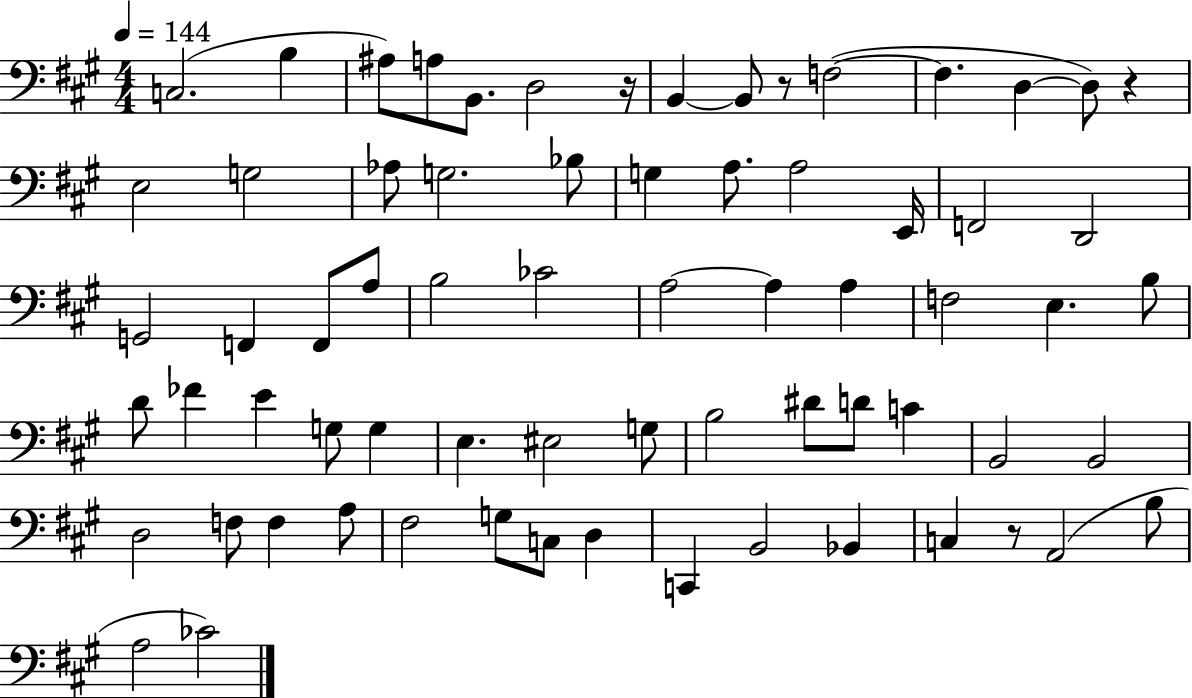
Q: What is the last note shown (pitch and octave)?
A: Cb4